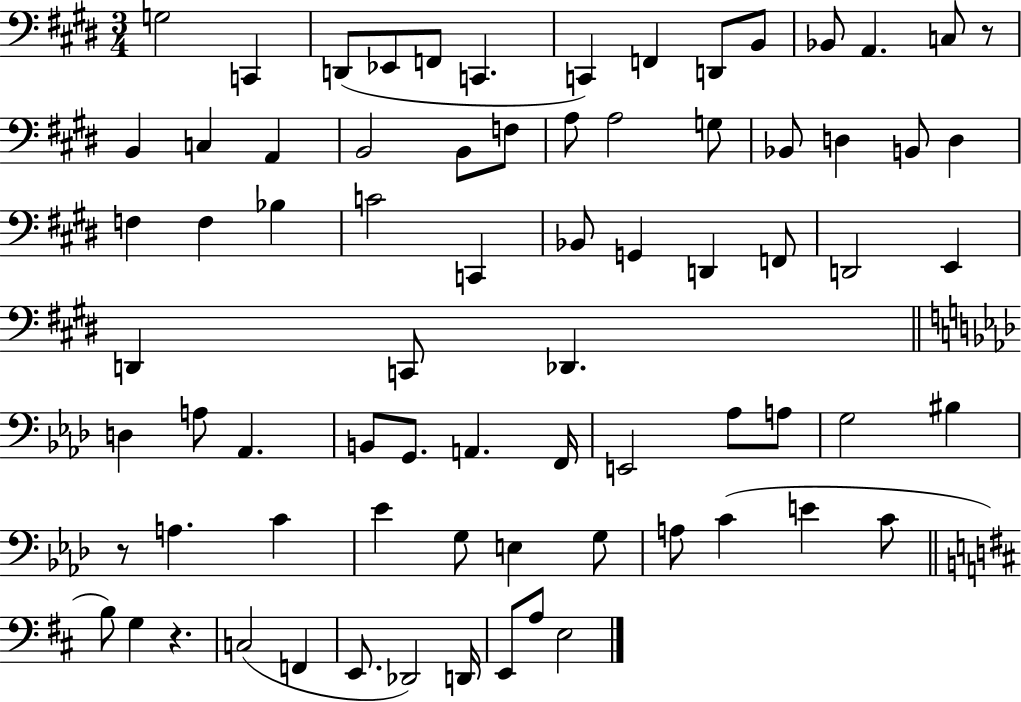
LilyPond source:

{
  \clef bass
  \numericTimeSignature
  \time 3/4
  \key e \major
  g2 c,4 | d,8( ees,8 f,8 c,4. | c,4) f,4 d,8 b,8 | bes,8 a,4. c8 r8 | \break b,4 c4 a,4 | b,2 b,8 f8 | a8 a2 g8 | bes,8 d4 b,8 d4 | \break f4 f4 bes4 | c'2 c,4 | bes,8 g,4 d,4 f,8 | d,2 e,4 | \break d,4 c,8 des,4. | \bar "||" \break \key f \minor d4 a8 aes,4. | b,8 g,8. a,4. f,16 | e,2 aes8 a8 | g2 bis4 | \break r8 a4. c'4 | ees'4 g8 e4 g8 | a8 c'4( e'4 c'8 | \bar "||" \break \key d \major b8) g4 r4. | c2( f,4 | e,8. des,2) d,16 | e,8 a8 e2 | \break \bar "|."
}